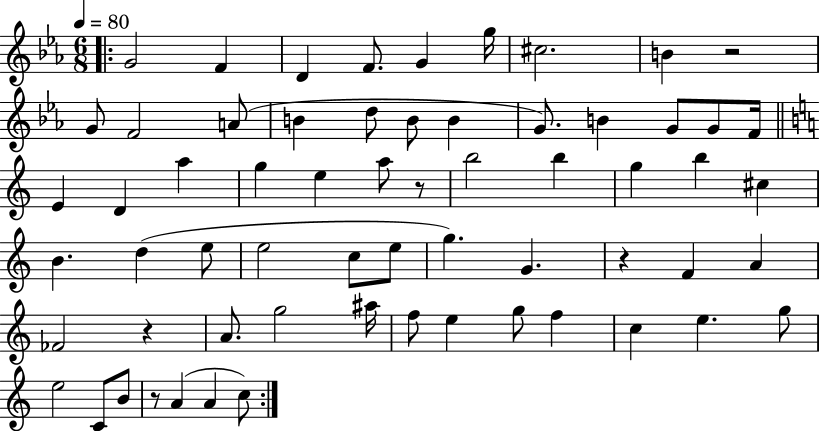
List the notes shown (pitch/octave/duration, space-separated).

G4/h F4/q D4/q F4/e. G4/q G5/s C#5/h. B4/q R/h G4/e F4/h A4/e B4/q D5/e B4/e B4/q G4/e. B4/q G4/e G4/e F4/s E4/q D4/q A5/q G5/q E5/q A5/e R/e B5/h B5/q G5/q B5/q C#5/q B4/q. D5/q E5/e E5/h C5/e E5/e G5/q. G4/q. R/q F4/q A4/q Fb4/h R/q A4/e. G5/h A#5/s F5/e E5/q G5/e F5/q C5/q E5/q. G5/e E5/h C4/e B4/e R/e A4/q A4/q C5/e